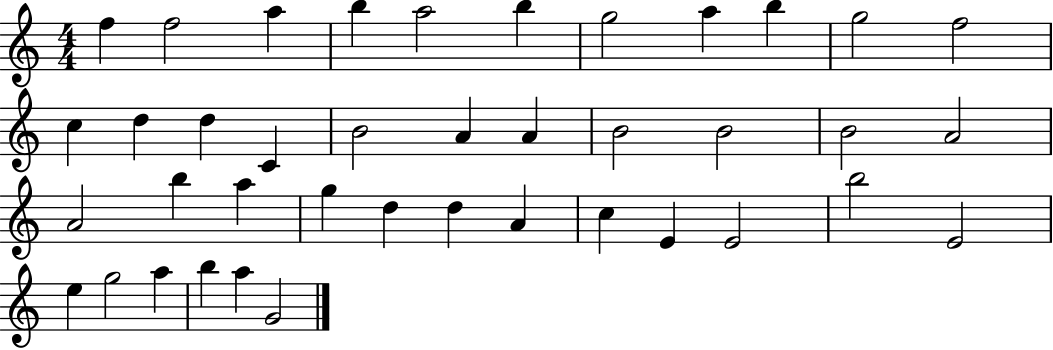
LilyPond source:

{
  \clef treble
  \numericTimeSignature
  \time 4/4
  \key c \major
  f''4 f''2 a''4 | b''4 a''2 b''4 | g''2 a''4 b''4 | g''2 f''2 | \break c''4 d''4 d''4 c'4 | b'2 a'4 a'4 | b'2 b'2 | b'2 a'2 | \break a'2 b''4 a''4 | g''4 d''4 d''4 a'4 | c''4 e'4 e'2 | b''2 e'2 | \break e''4 g''2 a''4 | b''4 a''4 g'2 | \bar "|."
}